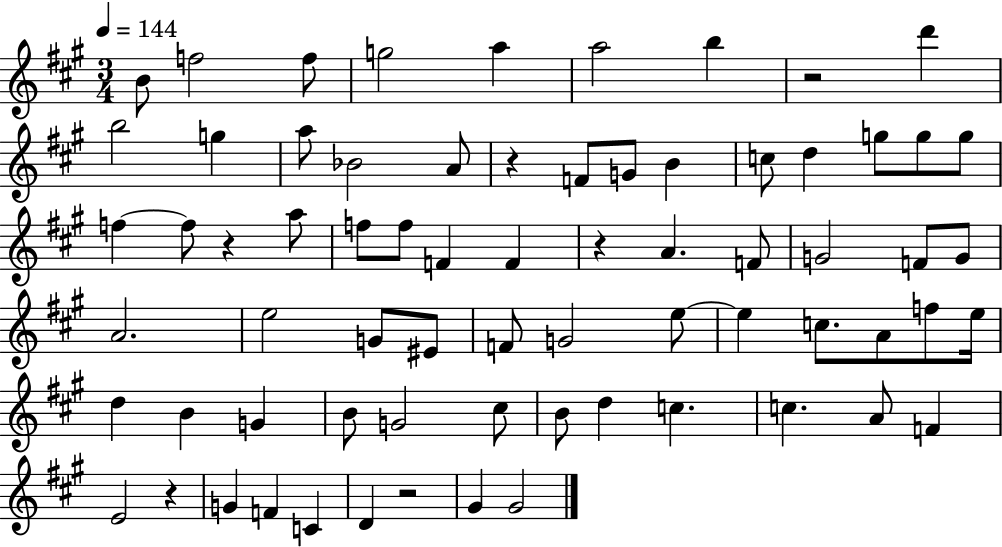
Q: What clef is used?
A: treble